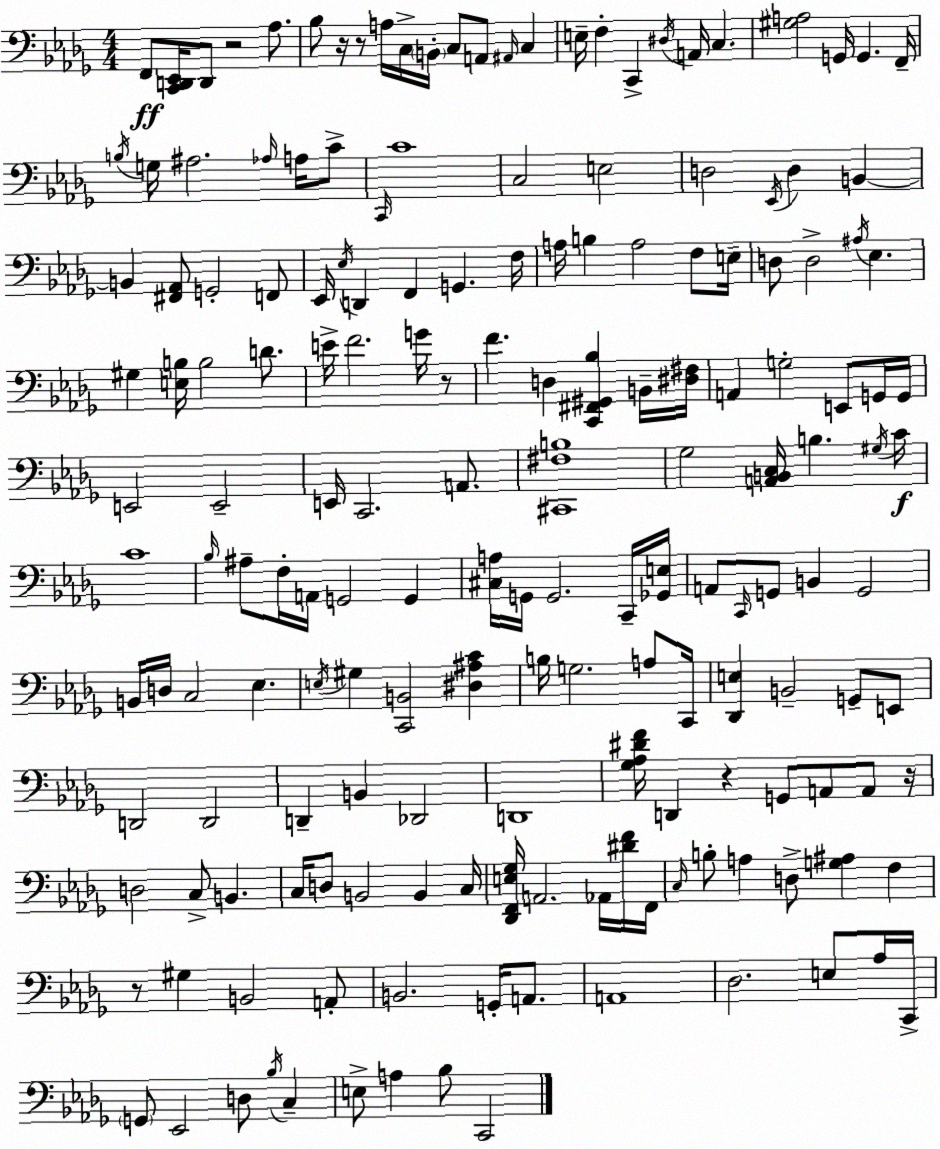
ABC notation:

X:1
T:
M:4/4
L:1/8
K:Bbm clef=bass
!ff!F,, [C,,=D,,E,,]/2 =D,, z4 A,3/2 | B, z/2 z =A,/2 !accent!C,/2 .=B,,/2 C, =A,, {^A,,/2} C,2 | !tenuto!=E,/2 .F,2 !accent!C,,2 {/^D,/2} =A,,/2 C,3 | [^G,=A,]4 =G,,/2 =G,,3 !tenuto!F,,/2 |
{/=B,/2} =G,/2 ^A,6 {_A,/2} =A,/2 !accent!C | {C,,/2} C8 | C,4 =E,4 | =D,4 {/E,,/2} =D,2 =B,,2- |
=B,,2 [^F,,A,,] .=G,,4 =F,, | E,,/2 {/E,/2} =D,,2 F,,2 =G,,3 F,/2 | =A,/2 =B,2 =A,4 F, !tenuto!=E,/2 | =D, !accent!=D,4 {/^A,/2} E,3 |
^G,2 [=E,=B,]/2 =B,4 =D3/2 | !accent!=E/2 F6 =G/2 z | F3 =D,2 [C,,^F,,^G,,B,]2 !tenuto!=B,,/2 [^D,^F,]/2 | =A,,2 .=G,4 =E,, =G,,/2 =G,,/2 |
=E,,4 !tenuto!=E,,4 | =E,,/2 C,,6 =A,,3/2 | [^C,,^F,=B,]8 | G,4 [=A,,=B,,C,]/2 =B,3 {/^G,/2} !f!C/2 |
C8 | {B,/2} !tenuto!^A, .F,/2 =A,,/2 =G,,4 =G,,2 | [^C,=A,]/2 =G,,/2 =G,,6 !tenuto!=C,,/2 [_G,,=E,]/2 | =A,, {C,,/2} =G,, =B,,2 =G,,4 |
=B,,/2 =D,/2 C,4 E,3 | {/=E,/2} ^G,2 [C,,=B,,]4 [^D,^A,C]2 | =B,/2 =G,6 =A, C,,/2 | [D,,=E,]2 !tenuto!=B,,4 !tenuto!=G,, =E,, |
=D,,4 =D,,4 | !tenuto!=D,,2 =B,,2 _D,,4 | =D,,8 | [G,A,^DF]/2 =D,,2 z2 =G,, =A,, =A,, z/2 |
=D,4 !accent!C, =B,,3 | C,/2 =D, =B,,4 =B,,2 C,/2 | [D,,F,,=E,G,]/2 =A,,6 _A,,/2 [^DF]/2 F,,/2 | {C,/2} .=B, =A,2 !accent!=D, [=G,^A,]2 F,2 |
z ^G,2 =B,,4 .=A,, | =B,,6 .=G,,/2 =A,,3/2 | =A,,8 | D,6 =E, A,/2 !accent!C,,/2 |
=G,, E,,4 =D, {/B,/2} !tenuto!C,2 | !accent!=E, =A,2 B, C,,4 |]